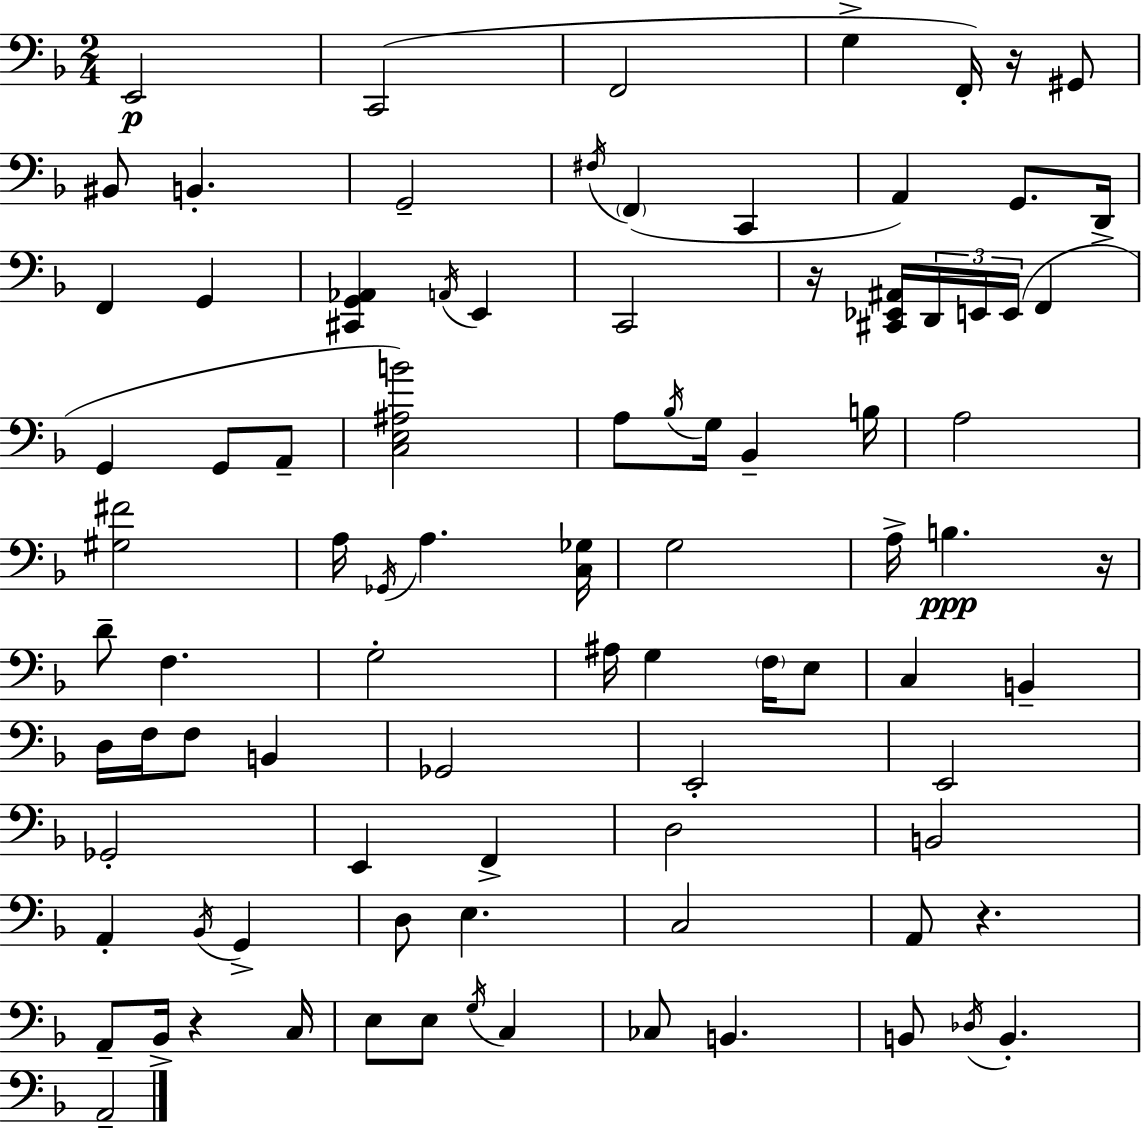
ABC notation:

X:1
T:
M:2/4
L:1/8
K:F clef=bass
!p!E,,4 | (C,,4 | F,,4 | !accent!G,2 .F,,/2) z/2 ^G,, |
^B,, .=B,,3 | !tenuto!G,,4 | {/^F,/2} (=F,,2 C,,2 | A,,2) G,,3/2 !accent!D,,/2 |
F,,2 G,,2 | [^C,,G,,_A,,]2 {/=A,,/2} E,,2 | C,,4 | z/2 [^C,,_E,,^A,,]/2 (3D,,/2 =E,,/2 (=E,,/2 F,,2 |
G,,2 G,, !tenuto!A,, | [C,E,^A,=B]4) | A, {/B,/2} G,/2 !tenuto!B,,2 =B,/2 | A,4 |
[^G,^F]4 | A,/2 {/_G,,/2} A,3 [C,_G,]/2 | G,4 | !accent!A,/2 !ppp!=B,3 z/2 |
!tenuto!D F,3 | .G,4 | ^A,/2 G,2 F,/2 E, | C,2 !tenuto!=B,,2 |
D,/2 F,/2 F, =B,,2 | _G,,4 | .E,,4 | E,,4 |
._G,,4 | E,,2 !accent!F,,2 | D,4 | =B,,4 |
.A,,2 {/B,,/2} !accent!G,,2 | D, E,3 | C,4 | A,, z3 |
!tenuto!A,, !accent!B,,/2 z2 C,/2 | E, E, {/G,/2} C,2 | _C, =B,,3 | =B,, {/_D,/2} .=B,,3 |
!tenuto!A,,4 |]